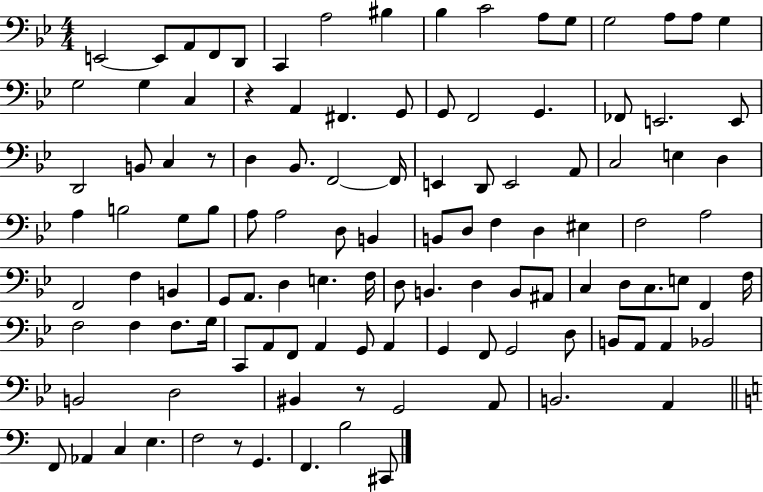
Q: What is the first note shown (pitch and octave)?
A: E2